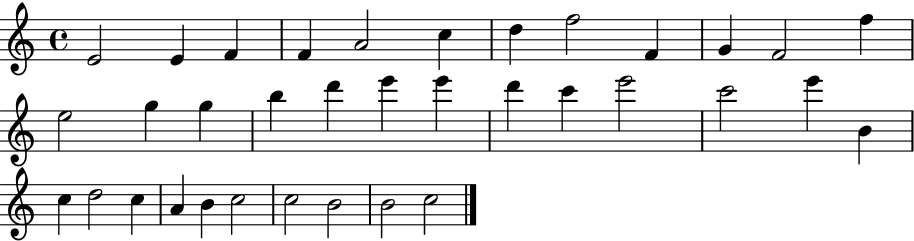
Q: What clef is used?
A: treble